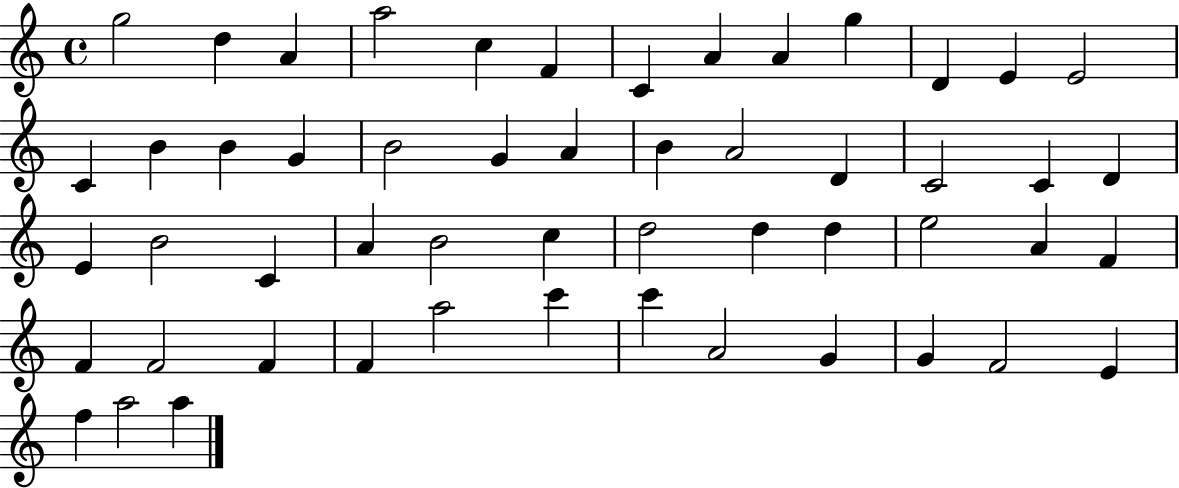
G5/h D5/q A4/q A5/h C5/q F4/q C4/q A4/q A4/q G5/q D4/q E4/q E4/h C4/q B4/q B4/q G4/q B4/h G4/q A4/q B4/q A4/h D4/q C4/h C4/q D4/q E4/q B4/h C4/q A4/q B4/h C5/q D5/h D5/q D5/q E5/h A4/q F4/q F4/q F4/h F4/q F4/q A5/h C6/q C6/q A4/h G4/q G4/q F4/h E4/q F5/q A5/h A5/q